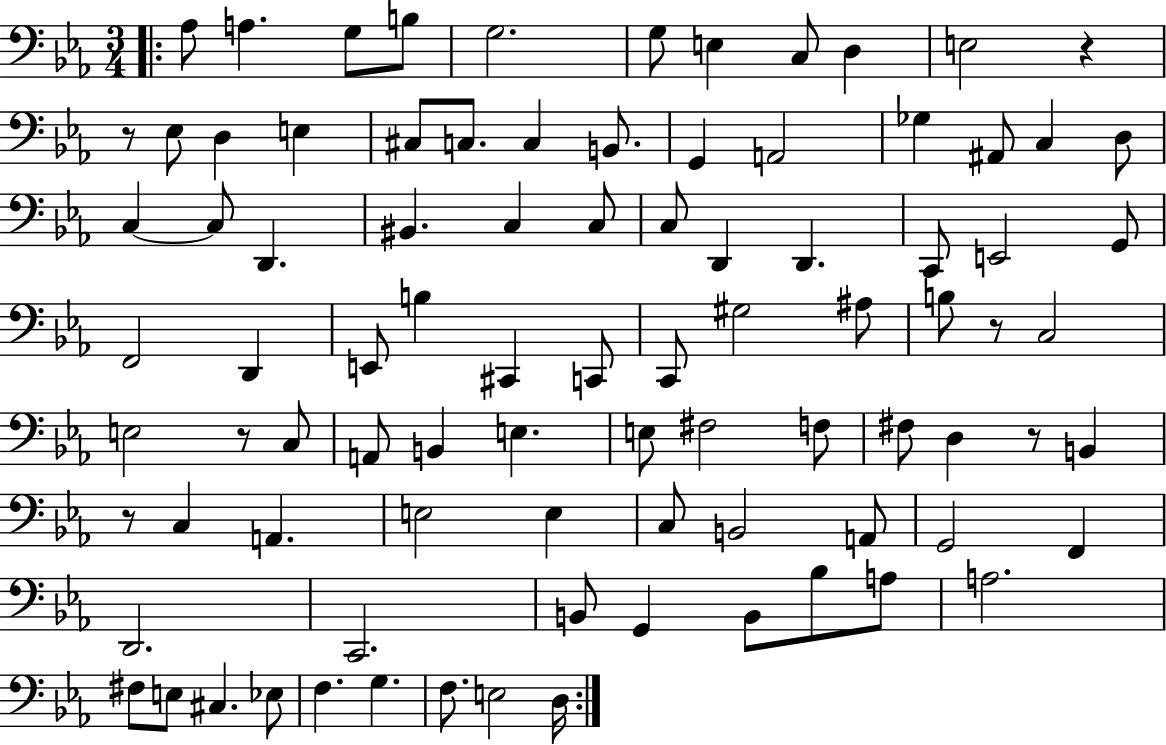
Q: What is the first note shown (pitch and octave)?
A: Ab3